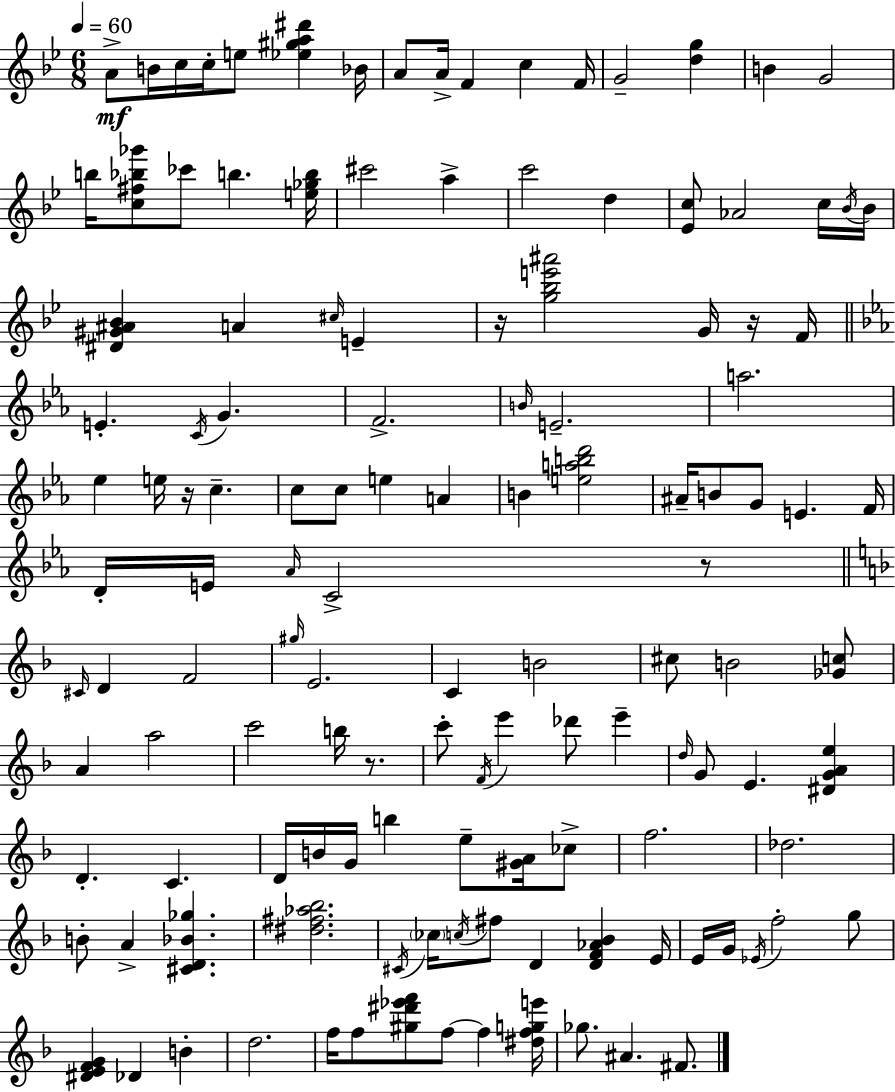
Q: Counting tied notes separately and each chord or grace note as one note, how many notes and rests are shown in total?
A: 130